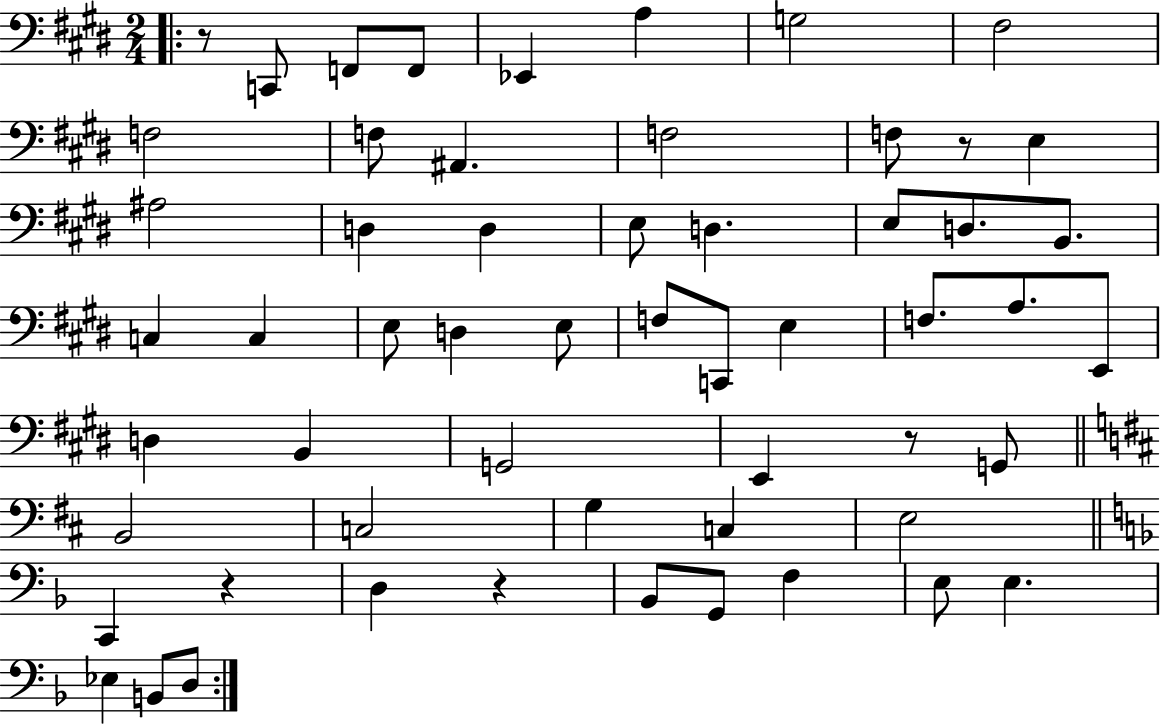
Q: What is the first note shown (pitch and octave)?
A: C2